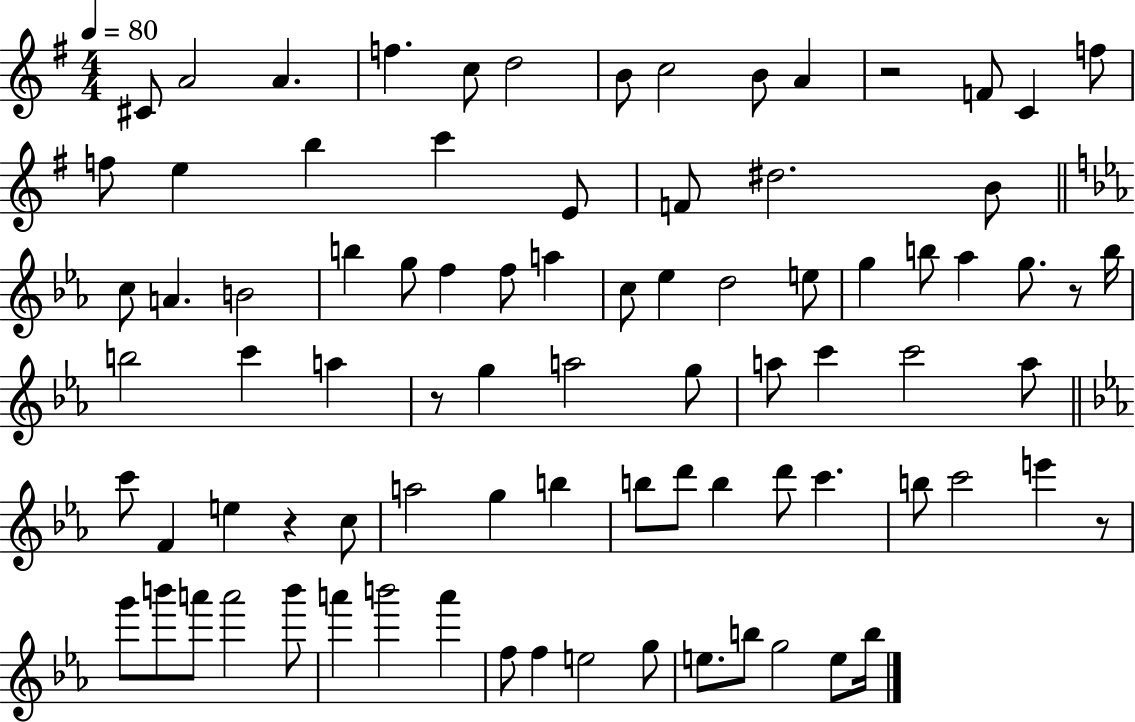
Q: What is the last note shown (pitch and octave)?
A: B5